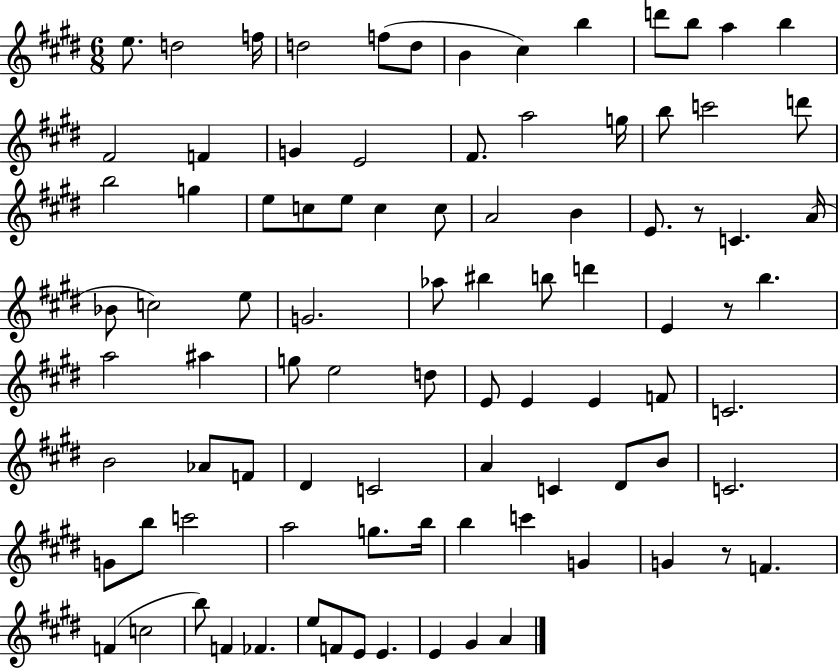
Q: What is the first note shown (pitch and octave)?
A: E5